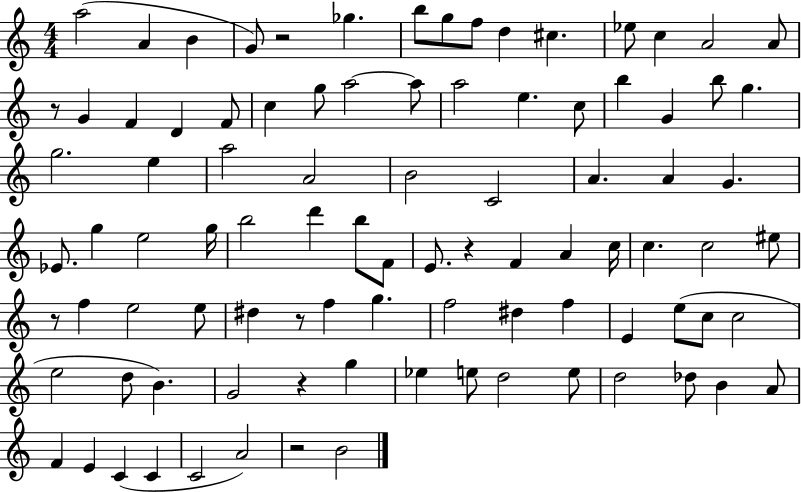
X:1
T:
M:4/4
L:1/8
K:C
(a4 A2 B2 | G) z4 _g3 | b g f d2 ^c3 | _e c2 A4 A |
z G2 F2 D2 F | c2 g a4- a | a4 e3 c | b2 G2 b g3 |
g6 e2 | a4 A4 | B4 C4 | A3 A2 G3 |
_E3/2 g2 =e4 g/2 | b4 d'2 b F | E3/2 z2 F2 A2 c/2 | c3 c4 ^e |
z f2 e4 e | ^d2 z f2 g3 | f4 ^d2 f2 | E2 (e c c4 |
e4 d B3) | G4 z2 g2 | _e2 =e d4 =e | d4 _d B2 A |
F2 E2 (C2 C2 | C4 A4) | z4 B4 |]